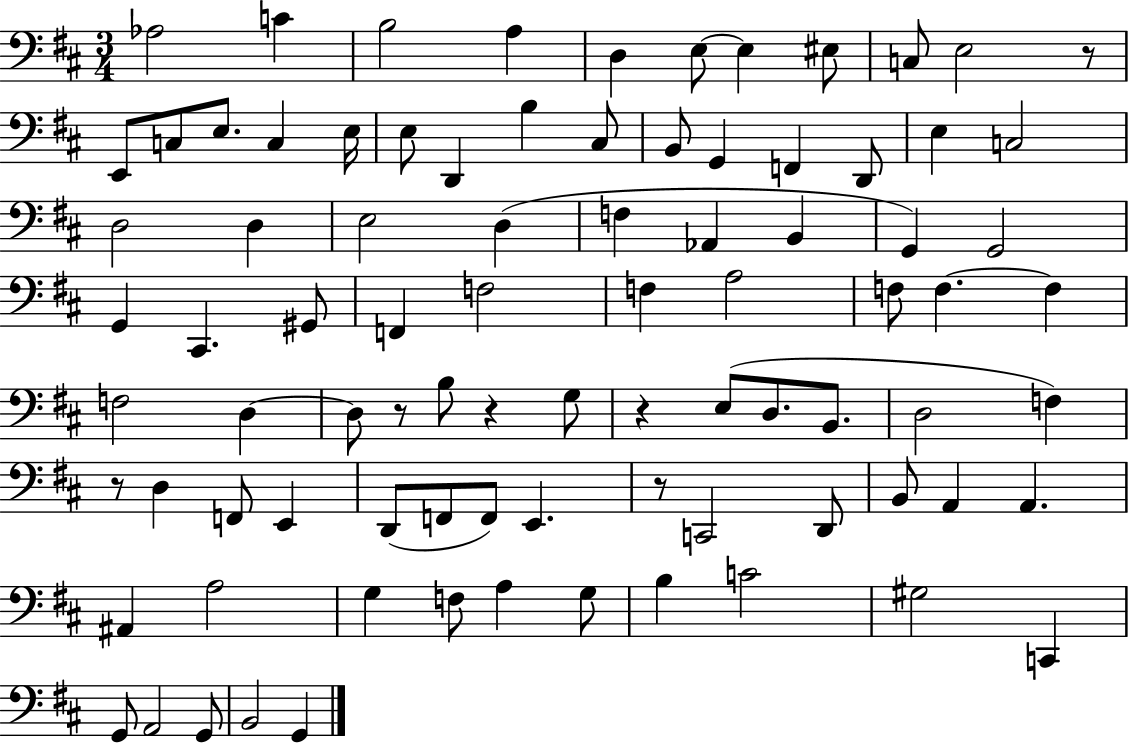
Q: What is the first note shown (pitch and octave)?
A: Ab3